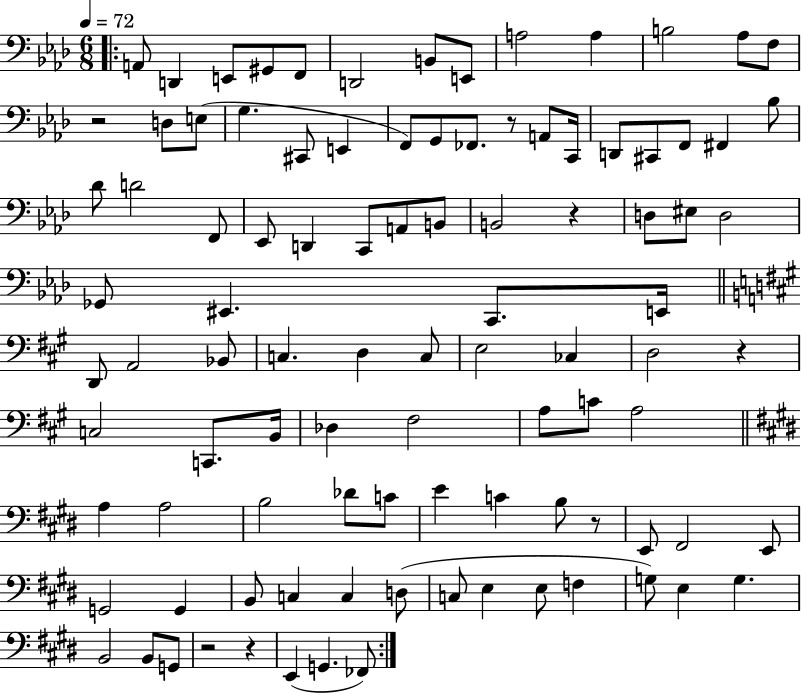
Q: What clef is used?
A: bass